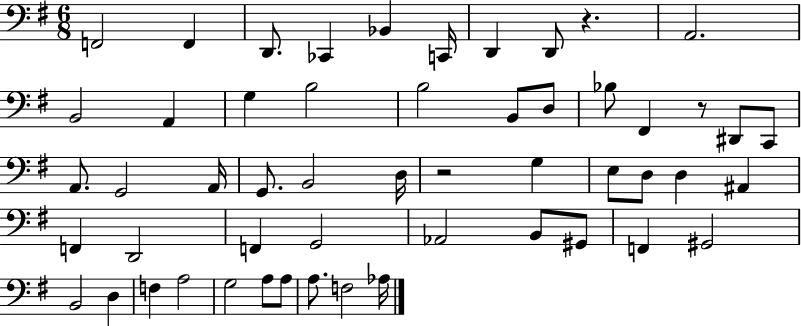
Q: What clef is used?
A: bass